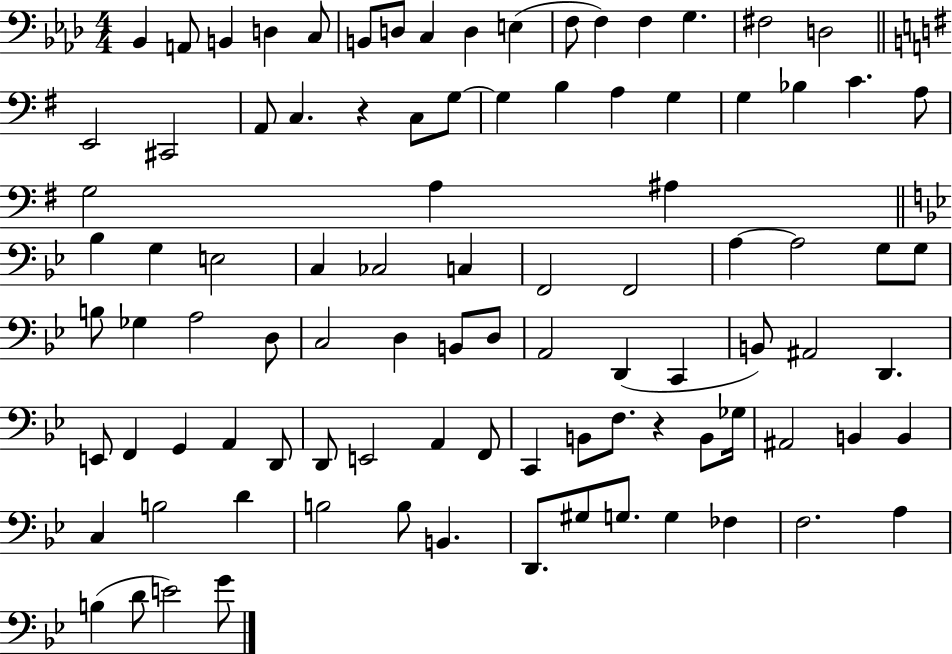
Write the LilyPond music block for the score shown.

{
  \clef bass
  \numericTimeSignature
  \time 4/4
  \key aes \major
  bes,4 a,8 b,4 d4 c8 | b,8 d8 c4 d4 e4( | f8 f4) f4 g4. | fis2 d2 | \break \bar "||" \break \key g \major e,2 cis,2 | a,8 c4. r4 c8 g8~ | g4 b4 a4 g4 | g4 bes4 c'4. a8 | \break g2 a4 ais4 | \bar "||" \break \key bes \major bes4 g4 e2 | c4 ces2 c4 | f,2 f,2 | a4~ a2 g8 g8 | \break b8 ges4 a2 d8 | c2 d4 b,8 d8 | a,2 d,4( c,4 | b,8) ais,2 d,4. | \break e,8 f,4 g,4 a,4 d,8 | d,8 e,2 a,4 f,8 | c,4 b,8 f8. r4 b,8 ges16 | ais,2 b,4 b,4 | \break c4 b2 d'4 | b2 b8 b,4. | d,8. gis8 g8. g4 fes4 | f2. a4 | \break b4( d'8 e'2) g'8 | \bar "|."
}